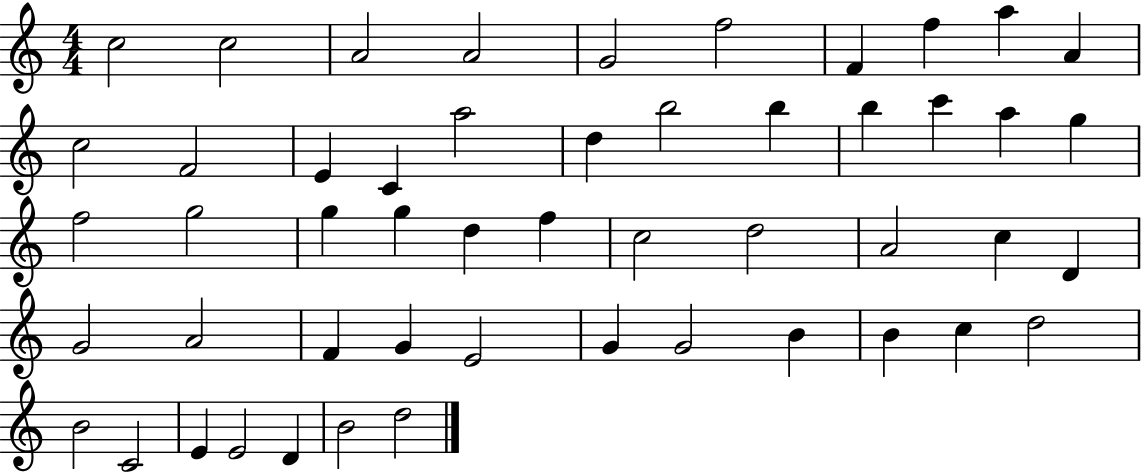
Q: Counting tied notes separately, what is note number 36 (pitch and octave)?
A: F4